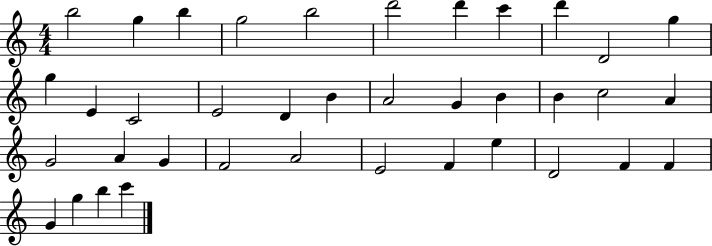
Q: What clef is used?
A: treble